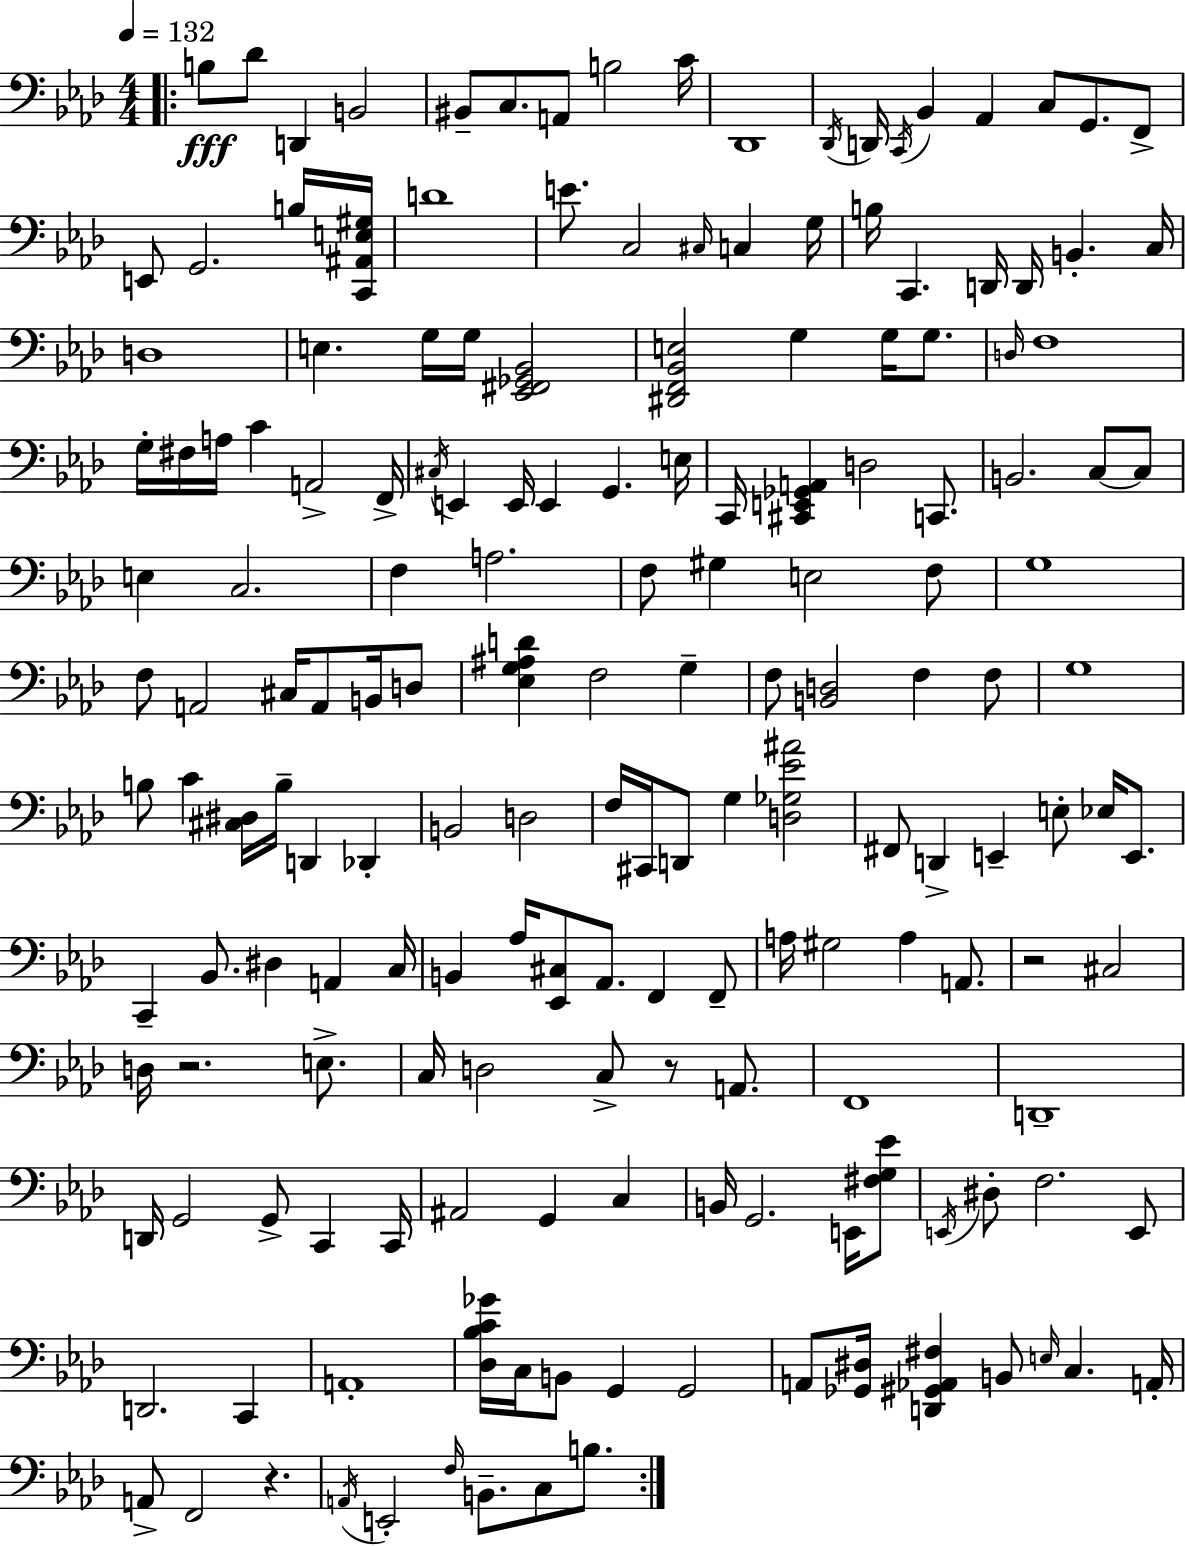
B3/e Db4/e D2/q B2/h B#2/e C3/e. A2/e B3/h C4/s Db2/w {Db2/s} D2/s {C2/s} Bb2/q Ab2/q C3/e G2/e. F2/e E2/e G2/h. B3/s [C2,A#2,E3,G#3]/s D4/w E4/e. C3/h {C#3/s} C3/q G3/s B3/s C2/q. D2/s D2/s B2/q. C3/s D3/w E3/q. G3/s G3/s [Eb2,F#2,Gb2,Bb2]/h [D#2,F2,Bb2,E3]/h G3/q G3/s G3/e. {D3/s} F3/w G3/s F#3/s A3/s C4/q A2/h F2/s {C#3/s} E2/q E2/s E2/q G2/q. E3/s C2/s [C#2,E2,Gb2,A2]/q D3/h C2/e. B2/h. C3/e C3/e E3/q C3/h. F3/q A3/h. F3/e G#3/q E3/h F3/e G3/w F3/e A2/h C#3/s A2/e B2/s D3/e [Eb3,G3,A#3,D4]/q F3/h G3/q F3/e [B2,D3]/h F3/q F3/e G3/w B3/e C4/q [C#3,D#3]/s B3/s D2/q Db2/q B2/h D3/h F3/s C#2/s D2/e G3/q [D3,Gb3,Eb4,A#4]/h F#2/e D2/q E2/q E3/e Eb3/s E2/e. C2/q Bb2/e. D#3/q A2/q C3/s B2/q Ab3/s [Eb2,C#3]/e Ab2/e. F2/q F2/e A3/s G#3/h A3/q A2/e. R/h C#3/h D3/s R/h. E3/e. C3/s D3/h C3/e R/e A2/e. F2/w D2/w D2/s G2/h G2/e C2/q C2/s A#2/h G2/q C3/q B2/s G2/h. E2/s [F#3,G3,Eb4]/e {E2/s} D#3/e F3/h. E2/e D2/h. C2/q A2/w [Db3,Bb3,C4,Gb4]/s C3/s B2/e G2/q G2/h A2/e [Gb2,D#3]/s [D2,G#2,Ab2,F#3]/q B2/e {E3/s} C3/q. A2/s A2/e F2/h R/q. {A2/s} E2/h {F3/s} B2/e. C3/e B3/e.